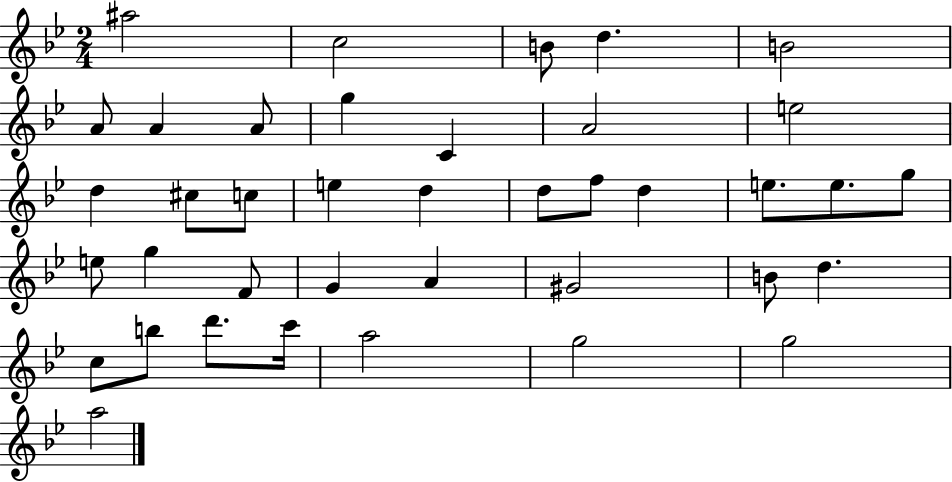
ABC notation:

X:1
T:
M:2/4
L:1/8
K:Bb
^a4 | c4 | =B d3 | =B4 |
A A2 A | g2 C2 | A4 | =e4 |
d2 ^c =c | =e2 d2 | d f d2 | =e3/2 =e3/2 g |
=e g2 F | G2 A2 | ^G4 | =B d3 |
c =b d'3/2 c'/2 | a4 | g4 | g4 |
a4 |]